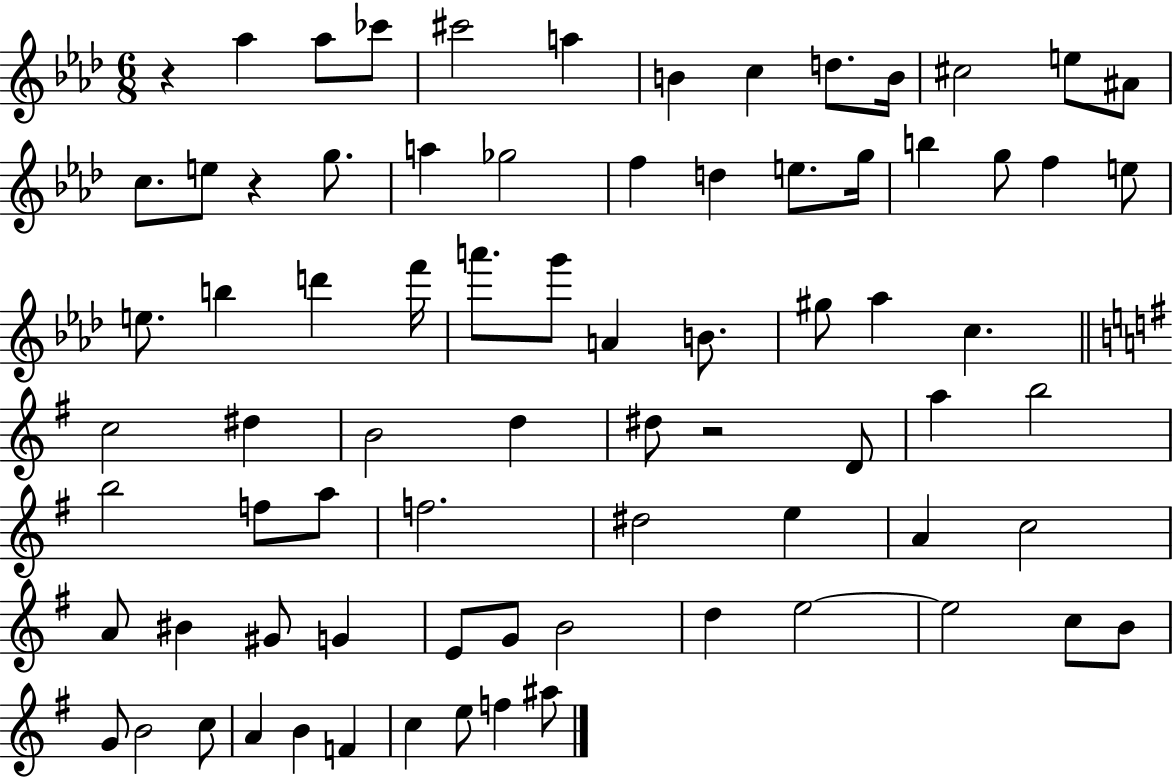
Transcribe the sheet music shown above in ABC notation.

X:1
T:
M:6/8
L:1/8
K:Ab
z2 a2 a _c' | ^c'4 =a2 | =B2 c2 =d3/2 =B/2 | ^c4 =e ^A |
c3/2 =e z2 g3/2 | =a2 _g4 | f2 =d2 =e3/2 g/2 | =b2 g f2 =e |
=e3/2 =b2 =d'2 f'/2 | =a'3/2 g' =A2 =B3/2 | ^g a2 c3 ||
K:Em
c4 ^d2 | B4 d2 | ^d z4 =D | a2 b4 |
b4 =f a | =f6 | ^d4 e2 | A2 c4 |
A ^B2 ^G =G2 | E G B4 | d2 e4- | e4 c B |
G B4 c | A2 B2 =F2 | c2 e =f2 ^a |]